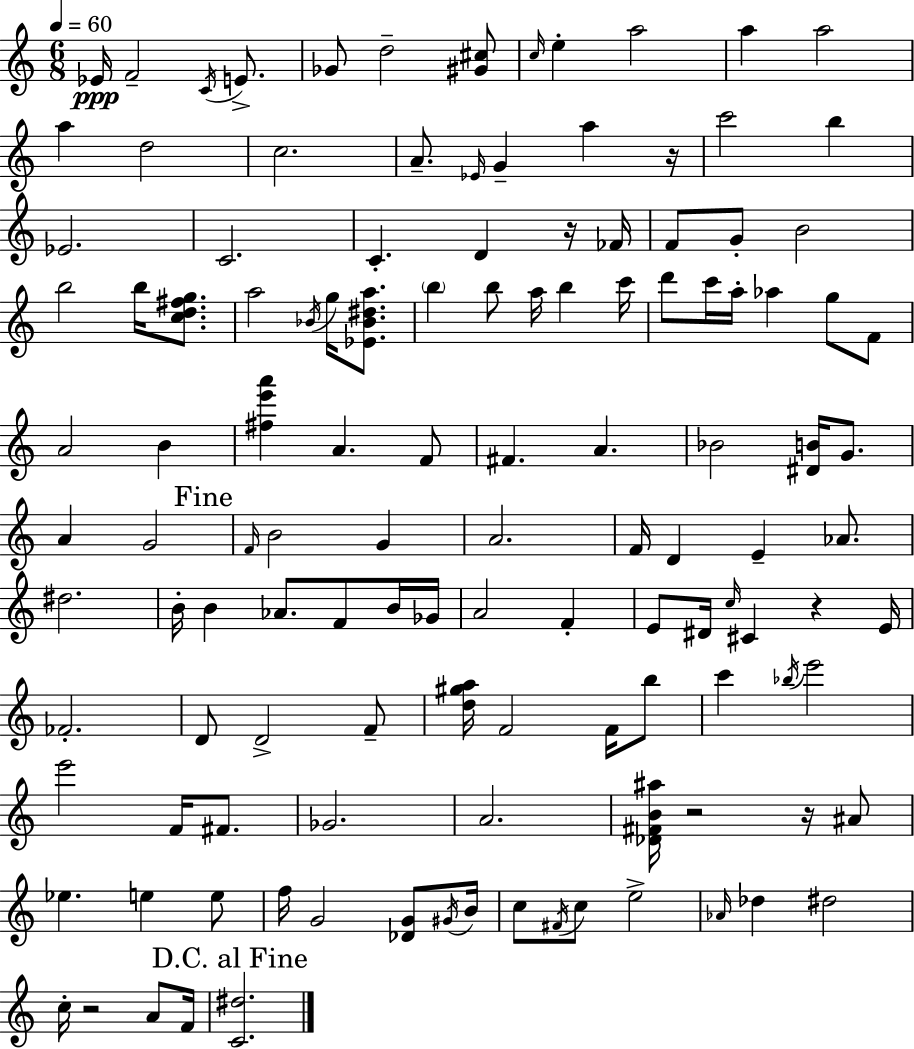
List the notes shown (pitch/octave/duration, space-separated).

Eb4/s F4/h {C4/s} E4/e. Gb4/e D5/h [G#4,C#5]/e {C5/s} E5/q A5/h A5/q A5/h A5/q D5/h C5/h. A4/e. {Eb4/s} G4/q A5/q R/s C6/h B5/q Eb4/h. C4/h. C4/q. D4/q R/s Fb4/s F4/e G4/e B4/h B5/h B5/s [C5,D5,F#5,G5]/e. A5/h {Bb4/s} G5/s [Eb4,Bb4,D#5,A5]/e. B5/q B5/e A5/s B5/q C6/s D6/e C6/s A5/s Ab5/q G5/e F4/e A4/h B4/q [F#5,E6,A6]/q A4/q. F4/e F#4/q. A4/q. Bb4/h [D#4,B4]/s G4/e. A4/q G4/h {F4/s} B4/h G4/q A4/h. F4/s D4/q E4/q Ab4/e. D#5/h. B4/s B4/q Ab4/e. F4/e B4/s Gb4/s A4/h F4/q E4/e D#4/s {C5/s} C#4/q R/q E4/s Fb4/h. D4/e D4/h F4/e [D5,G#5,A5]/s F4/h F4/s B5/e C6/q {Bb5/s} E6/h E6/h F4/s F#4/e. Gb4/h. A4/h. [Db4,F#4,B4,A#5]/s R/h R/s A#4/e Eb5/q. E5/q E5/e F5/s G4/h [Db4,G4]/e {G#4/s} B4/s C5/e {F#4/s} C5/e E5/h {Ab4/s} Db5/q D#5/h C5/s R/h A4/e F4/s [C4,D#5]/h.